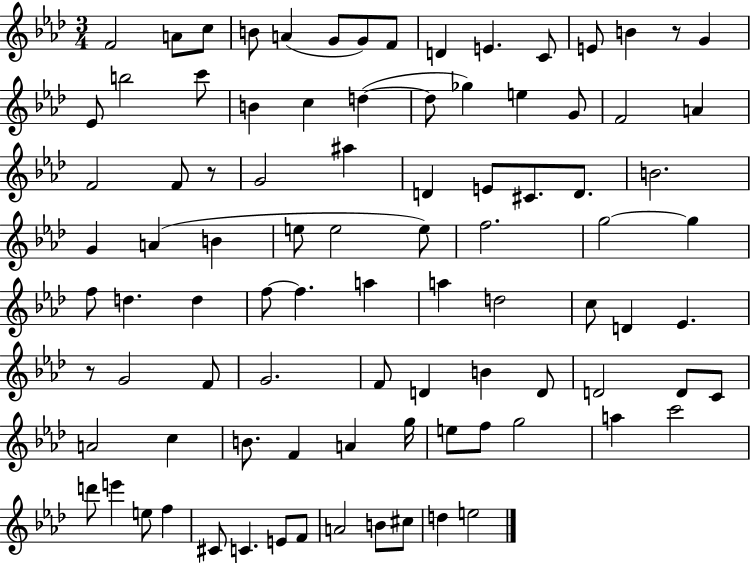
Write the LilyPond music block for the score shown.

{
  \clef treble
  \numericTimeSignature
  \time 3/4
  \key aes \major
  f'2 a'8 c''8 | b'8 a'4( g'8 g'8) f'8 | d'4 e'4. c'8 | e'8 b'4 r8 g'4 | \break ees'8 b''2 c'''8 | b'4 c''4 d''4~( | d''8 ges''4) e''4 g'8 | f'2 a'4 | \break f'2 f'8 r8 | g'2 ais''4 | d'4 e'8 cis'8. d'8. | b'2. | \break g'4 a'4( b'4 | e''8 e''2 e''8) | f''2. | g''2~ g''4 | \break f''8 d''4. d''4 | f''8~ f''4. a''4 | a''4 d''2 | c''8 d'4 ees'4. | \break r8 g'2 f'8 | g'2. | f'8 d'4 b'4 d'8 | d'2 d'8 c'8 | \break a'2 c''4 | b'8. f'4 a'4 g''16 | e''8 f''8 g''2 | a''4 c'''2 | \break d'''8 e'''4 e''8 f''4 | cis'8 c'4. e'8 f'8 | a'2 b'8 cis''8 | d''4 e''2 | \break \bar "|."
}